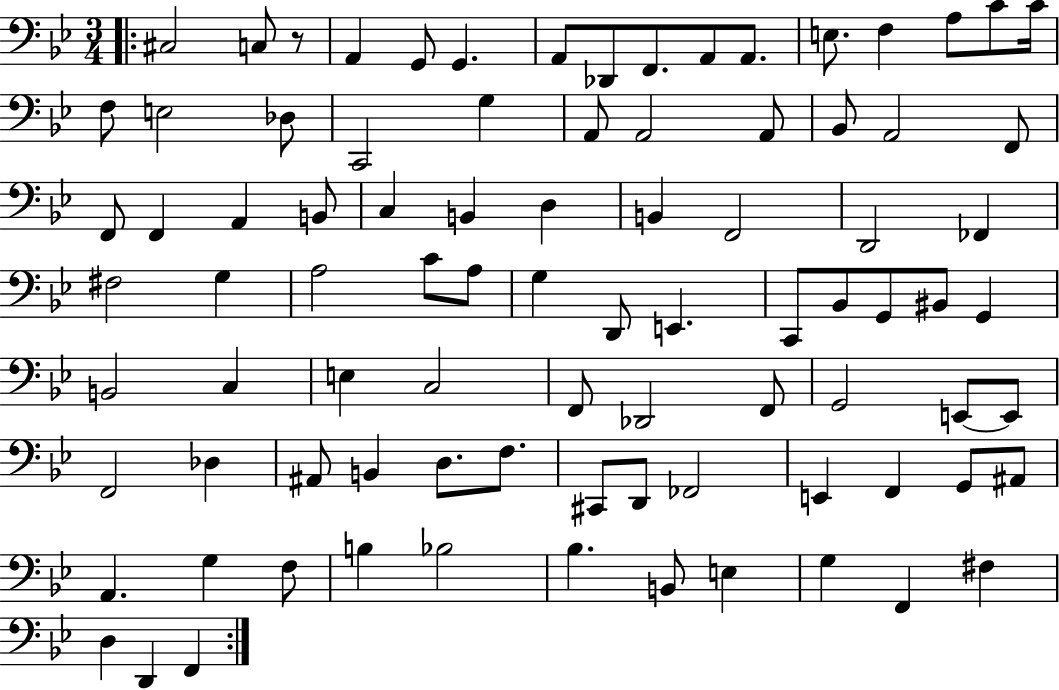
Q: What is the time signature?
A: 3/4